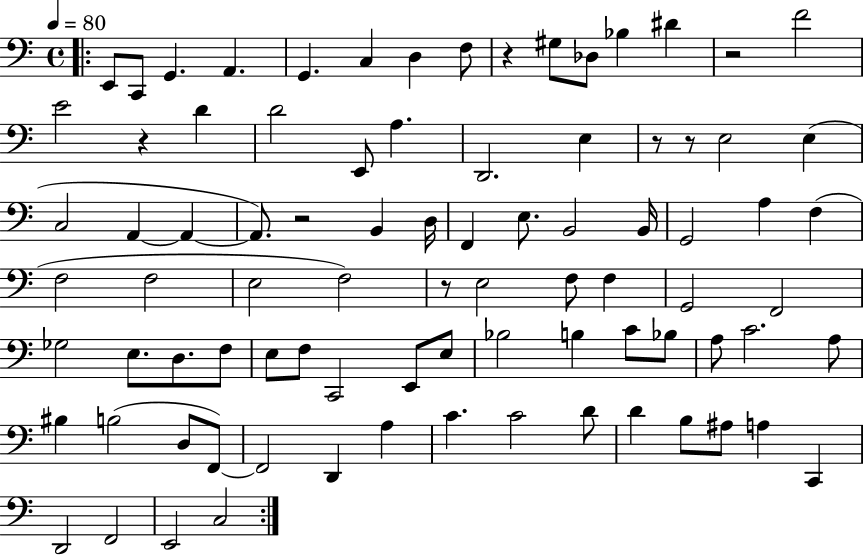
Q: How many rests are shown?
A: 7